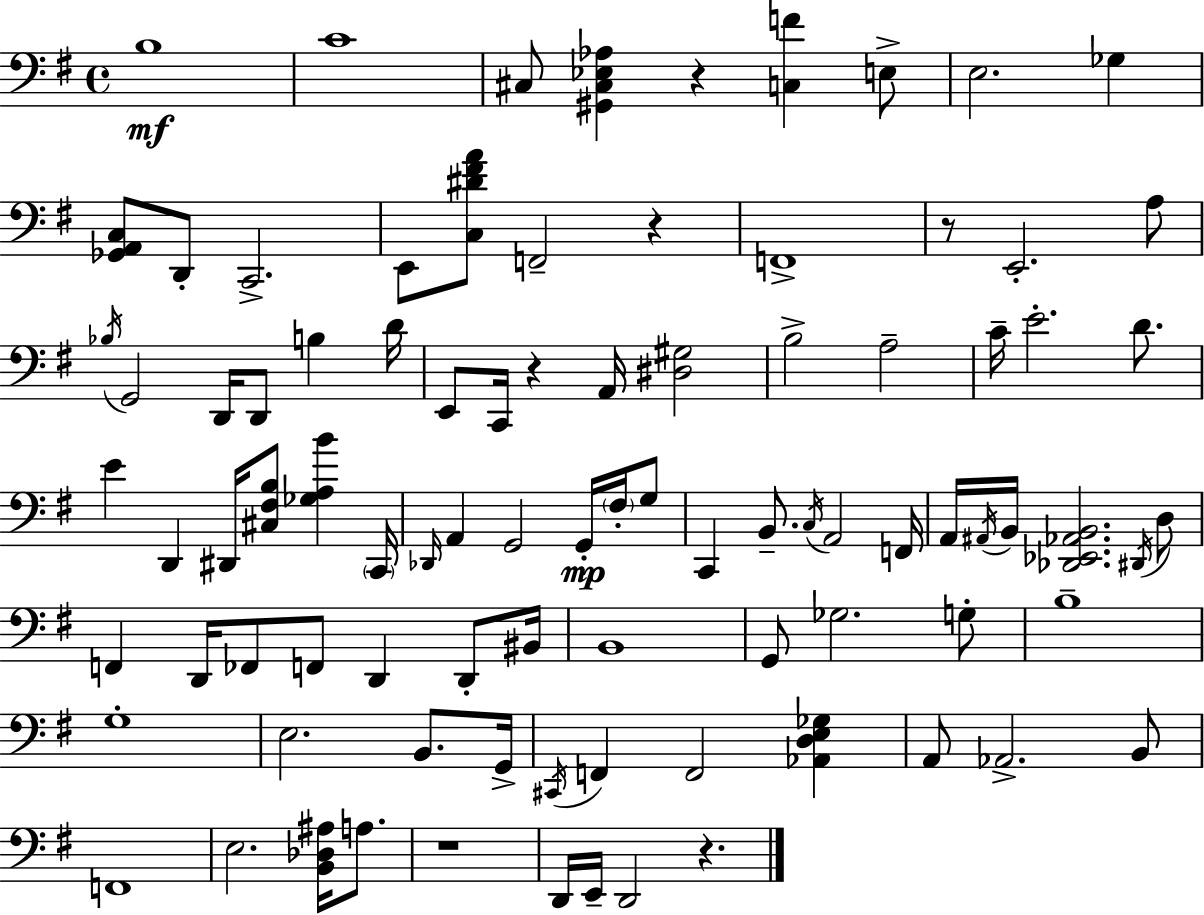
B3/w C4/w C#3/e [G#2,C#3,Eb3,Ab3]/q R/q [C3,F4]/q E3/e E3/h. Gb3/q [Gb2,A2,C3]/e D2/e C2/h. E2/e [C3,D#4,F#4,A4]/e F2/h R/q F2/w R/e E2/h. A3/e {Bb3/s} G2/h D2/s D2/e B3/q D4/s E2/e C2/s R/q A2/s [D#3,G#3]/h B3/h A3/h C4/s E4/h. D4/e. E4/q D2/q D#2/s [C#3,F#3,B3]/e [Gb3,A3,B4]/q C2/s {Db2/s} A2/q G2/h G2/s F#3/s G3/e C2/q B2/e. {C3/s} A2/h F2/s A2/s {A#2/s} B2/s [Db2,Eb2,Ab2,B2]/h. {D#2/s} D3/e F2/q D2/s Fb2/e F2/e D2/q D2/e B#2/s B2/w G2/e Gb3/h. G3/e B3/w G3/w E3/h. B2/e. G2/s {C#2/s} F2/q F2/h [Ab2,D3,E3,Gb3]/q A2/e Ab2/h. B2/e F2/w E3/h. [B2,Db3,A#3]/s A3/e. R/w D2/s E2/s D2/h R/q.